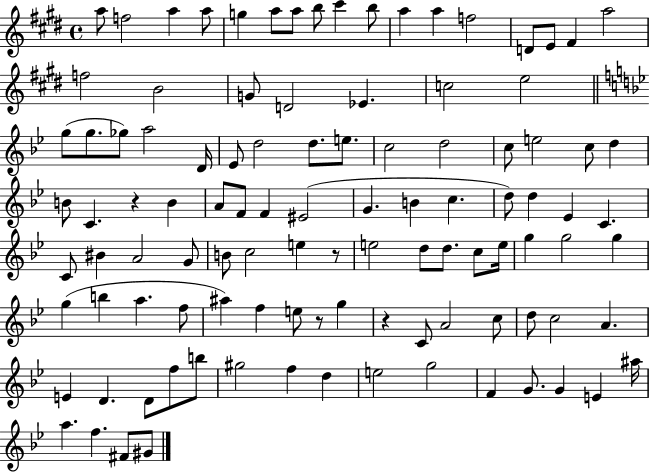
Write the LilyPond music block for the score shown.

{
  \clef treble
  \time 4/4
  \defaultTimeSignature
  \key e \major
  a''8 f''2 a''4 a''8 | g''4 a''8 a''8 b''8 cis'''4 b''8 | a''4 a''4 f''2 | d'8 e'8 fis'4 a''2 | \break f''2 b'2 | g'8 d'2 ees'4. | c''2 e''2 | \bar "||" \break \key bes \major g''8( g''8. ges''8) a''2 d'16 | ees'8 d''2 d''8. e''8. | c''2 d''2 | c''8 e''2 c''8 d''4 | \break b'8 c'4. r4 b'4 | a'8 f'8 f'4 eis'2( | g'4. b'4 c''4. | d''8) d''4 ees'4 c'4. | \break c'8 bis'4 a'2 g'8 | b'8 c''2 e''4 r8 | e''2 d''8 d''8. c''8 e''16 | g''4 g''2 g''4 | \break g''4( b''4 a''4. f''8 | ais''4) f''4 e''8 r8 g''4 | r4 c'8 a'2 c''8 | d''8 c''2 a'4. | \break e'4 d'4. d'8 f''8 b''8 | gis''2 f''4 d''4 | e''2 g''2 | f'4 g'8. g'4 e'4 ais''16 | \break a''4. f''4. fis'8 gis'8 | \bar "|."
}